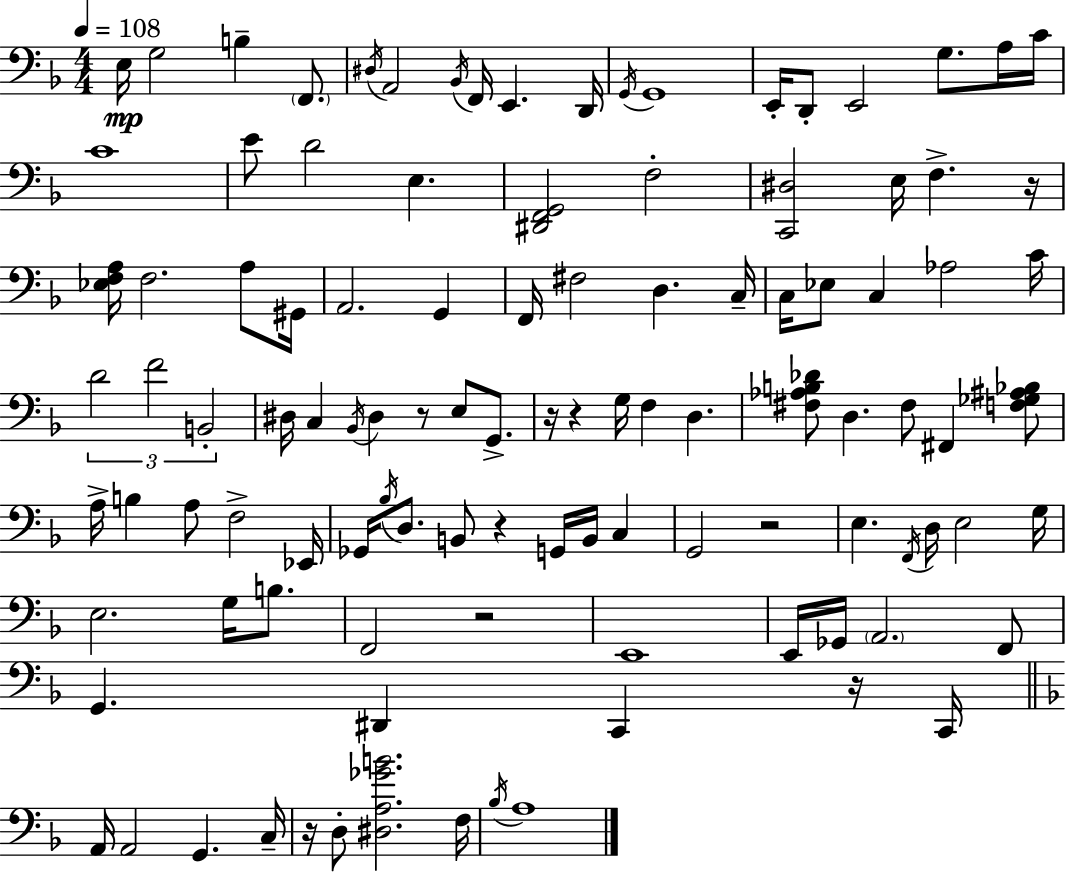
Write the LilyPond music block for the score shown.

{
  \clef bass
  \numericTimeSignature
  \time 4/4
  \key f \major
  \tempo 4 = 108
  e16\mp g2 b4-- \parenthesize f,8. | \acciaccatura { dis16 } a,2 \acciaccatura { bes,16 } f,16 e,4. d,16 | \acciaccatura { g,16 } g,1 | e,16-. d,8-. e,2 g8. a16 c'16 | \break c'1 | e'8 d'2 e4. | <dis, f, g,>2 f2-. | <c, dis>2 e16 f4.-> r16 | \break <ees f a>16 f2. a8 gis,16 | a,2. g,4 | f,16 fis2 d4. c16-- | c16 ees8 c4 aes2 c'16 | \break \tuplet 3/2 { d'2 f'2 b,2-. } | dis16 c4 \acciaccatura { bes,16 } dis4 r8 e8 g,8.-> | r16 r4 g16 f4 d4. | <fis aes b des'>8 d4. fis8 fis,4 <f ges ais bes>8 | \break a16-> b4 a8 f2-> ees,16 | ges,16 \acciaccatura { bes16 } d8. b,8 r4 g,16 b,16 c4 | g,2 r2 | e4. \acciaccatura { f,16 } d16 e2 g16 | \break e2. g16 b8. | f,2 r2 | e,1 | e,16 ges,16 \parenthesize a,2. f,8 | \break g,4. dis,4 c,4 r16 c,16 | \bar "||" \break \key f \major a,16 a,2 g,4. c16-- | r16 d8-. <dis a ges' b'>2. f16 | \acciaccatura { bes16 } a1 | \bar "|."
}